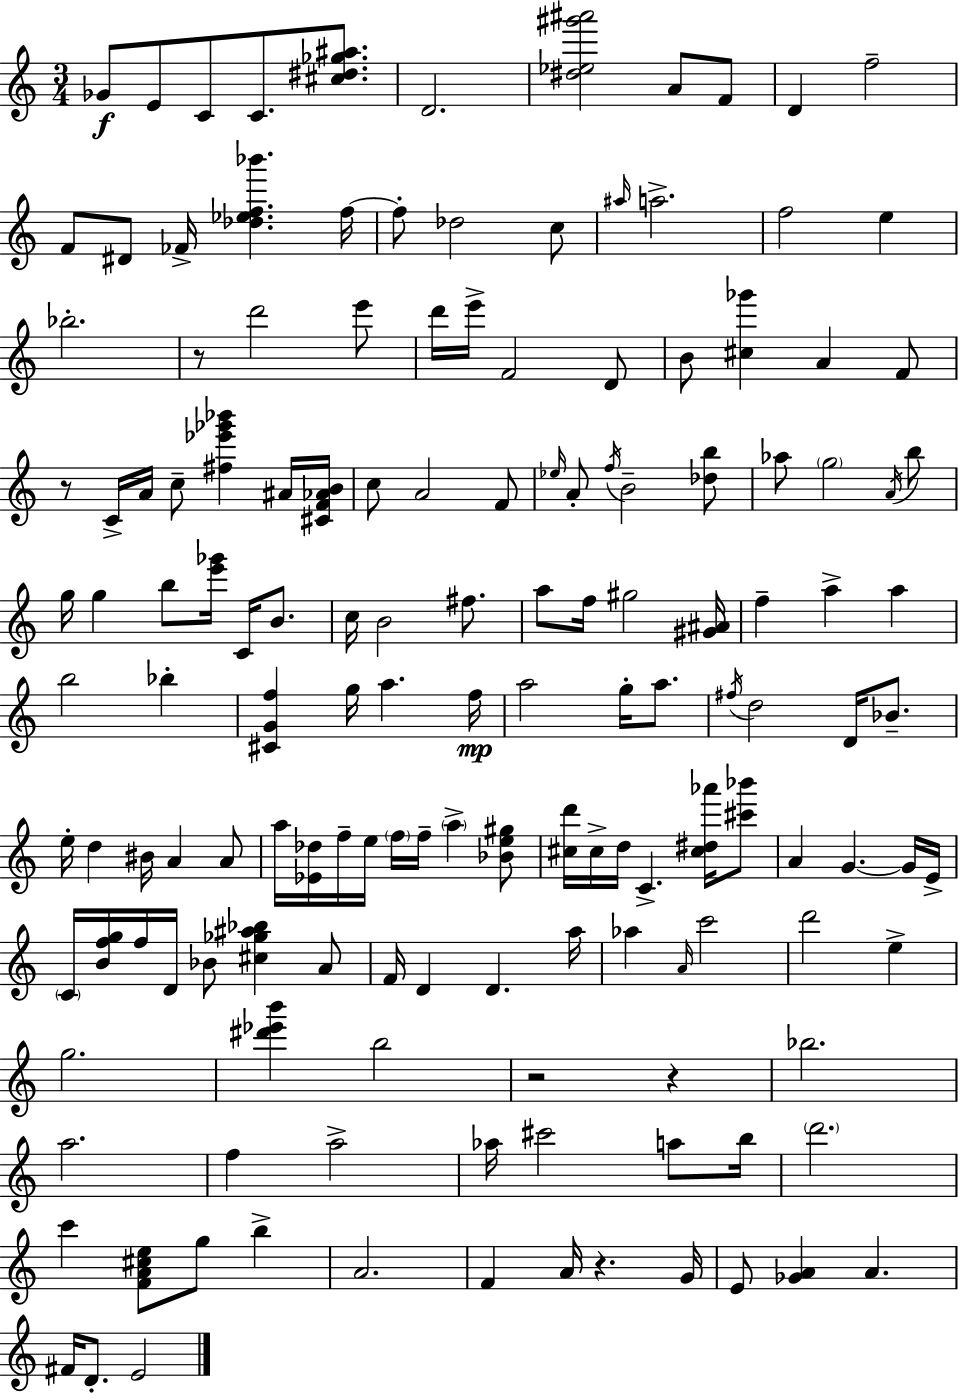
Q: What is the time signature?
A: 3/4